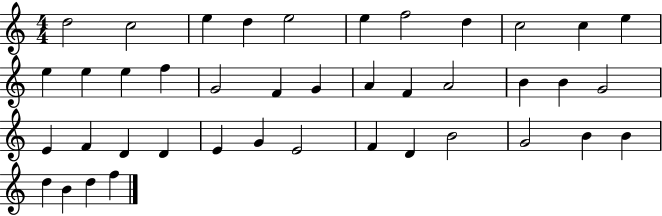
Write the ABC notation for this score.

X:1
T:
M:4/4
L:1/8
K:C
d4 c4 | e2 d2 e4 | e2 f4 d2 | c4 c2 e2 |
e2 e2 e2 f2 | G4 F2 G2 | A2 F2 A4 | B2 B2 G4 |
E2 F2 D2 D2 | E2 G2 E4 | F2 D2 B4 | G4 B2 B2 |
d2 B2 d2 f2 |]